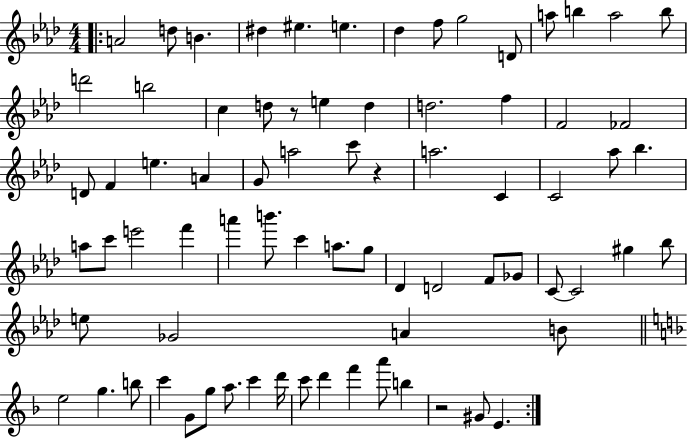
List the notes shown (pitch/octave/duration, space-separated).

A4/h D5/e B4/q. D#5/q E#5/q. E5/q. Db5/q F5/e G5/h D4/e A5/e B5/q A5/h B5/e D6/h B5/h C5/q D5/e R/e E5/q D5/q D5/h. F5/q F4/h Fb4/h D4/e F4/q E5/q. A4/q G4/e A5/h C6/e R/q A5/h. C4/q C4/h Ab5/e Bb5/q. A5/e C6/e E6/h F6/q A6/q B6/e. C6/q A5/e. G5/e Db4/q D4/h F4/e Gb4/e C4/e C4/h G#5/q Bb5/e E5/e Gb4/h A4/q B4/e E5/h G5/q. B5/e C6/q G4/e G5/e A5/e. C6/q D6/s C6/e D6/q F6/q A6/e B5/q R/h G#4/e E4/q.